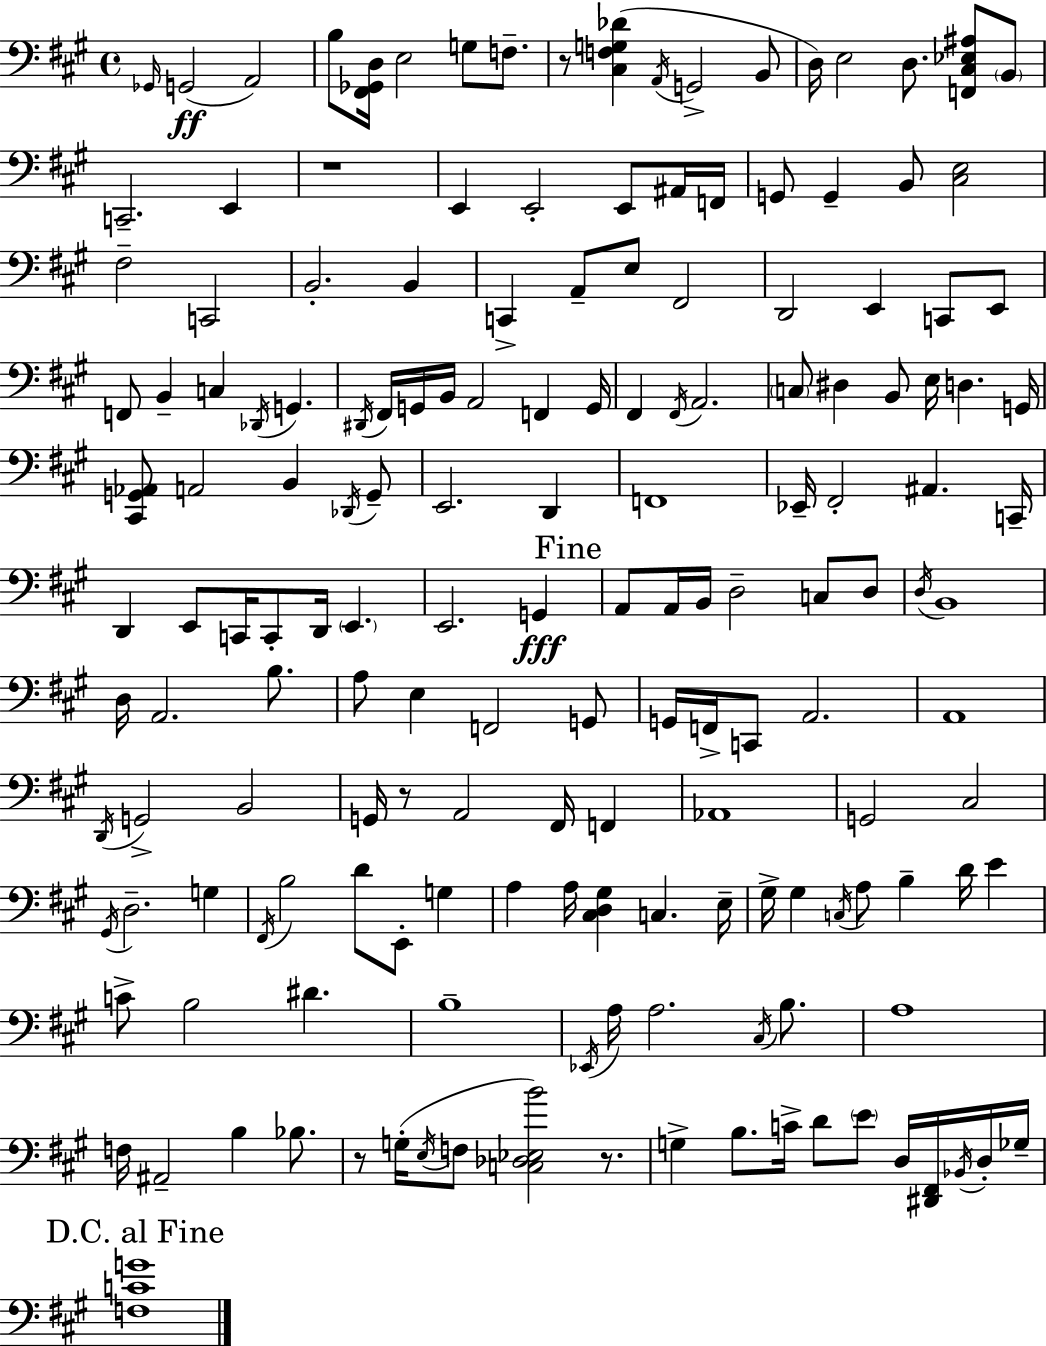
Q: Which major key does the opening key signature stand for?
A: A major